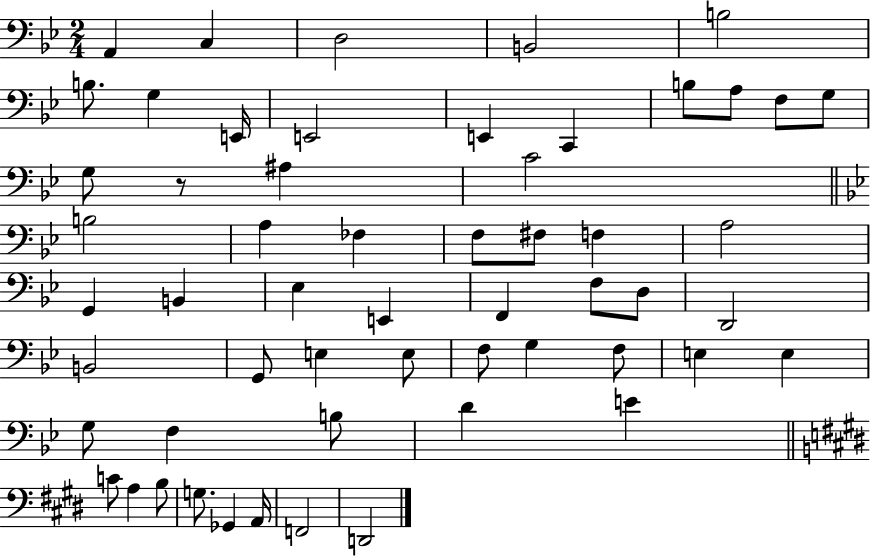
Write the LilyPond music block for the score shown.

{
  \clef bass
  \numericTimeSignature
  \time 2/4
  \key bes \major
  a,4 c4 | d2 | b,2 | b2 | \break b8. g4 e,16 | e,2 | e,4 c,4 | b8 a8 f8 g8 | \break g8 r8 ais4 | c'2 | \bar "||" \break \key bes \major b2 | a4 fes4 | f8 fis8 f4 | a2 | \break g,4 b,4 | ees4 e,4 | f,4 f8 d8 | d,2 | \break b,2 | g,8 e4 e8 | f8 g4 f8 | e4 e4 | \break g8 f4 b8 | d'4 e'4 | \bar "||" \break \key e \major c'8 a4 b8 | g8. ges,4 a,16 | f,2 | d,2 | \break \bar "|."
}